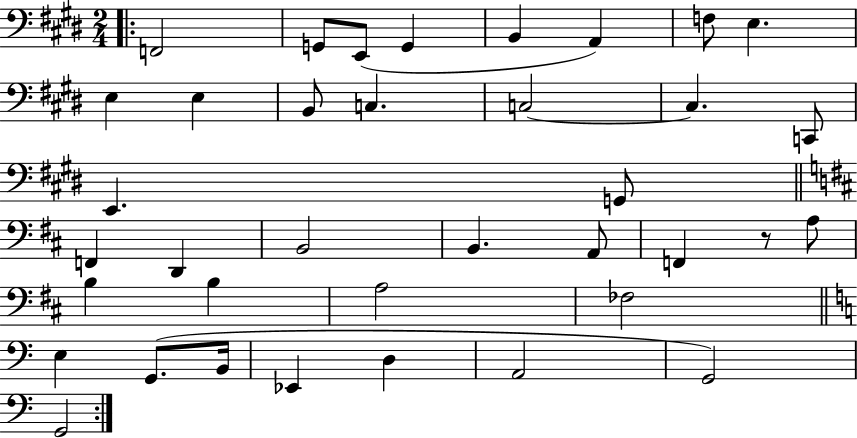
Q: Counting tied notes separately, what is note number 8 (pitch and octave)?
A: E3